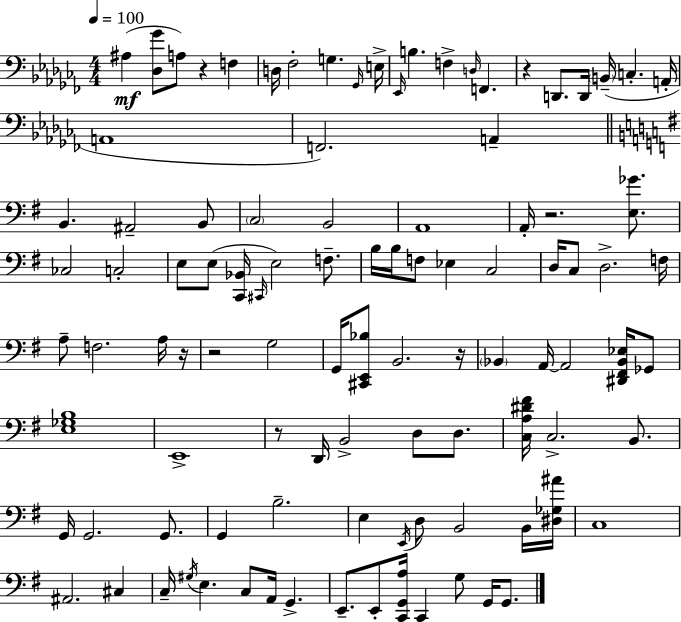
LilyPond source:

{
  \clef bass
  \numericTimeSignature
  \time 4/4
  \key aes \minor
  \tempo 4 = 100
  ais4(\mf <des ges'>8 a8) r4 f4 | d16 fes2-. g4. \grace { ges,16 } e16-> | \grace { ees,16 } b4. f4-> \grace { d16 } f,4. | r4 d,8. d,16 \parenthesize b,16--( c4.-. a,16-. | \break a,1 | f,2.) a,4-- | \bar "||" \break \key g \major b,4. ais,2-- b,8 | \parenthesize c2 b,2 | a,1 | a,16-. r2. <e ges'>8. | \break ces2 c2-. | e8 e8( <c, bes,>16 \grace { cis,16 }) e2 f8.-- | b16 b16 f8 ees4 c2 | d16 c8 d2.-> f16 | \break a8-- f2. a16 r16 | r2 g2 | g,16 <cis, e, bes>8 b,2. r16 | \parenthesize bes,4 a,16~ a,2 <dis, fis, bes, ees>16 ges,8 | \break <e ges b>1 | e,1-> | r8 d,16 b,2-> d8 d8. | <c a dis' fis'>16 c2.-> b,8. | \break g,16 g,2. g,8. | g,4 b2.-- | e4 \acciaccatura { e,16 } d8 b,2 b,16 <dis ges ais'>16 | c1 | \break ais,2. cis4 | c16-- \acciaccatura { gis16 } e4. c8 a,16 g,4.-> | e,8.-- e,8-. <c, g, a>16 c,4 g8 g,16 g,8. | \bar "|."
}